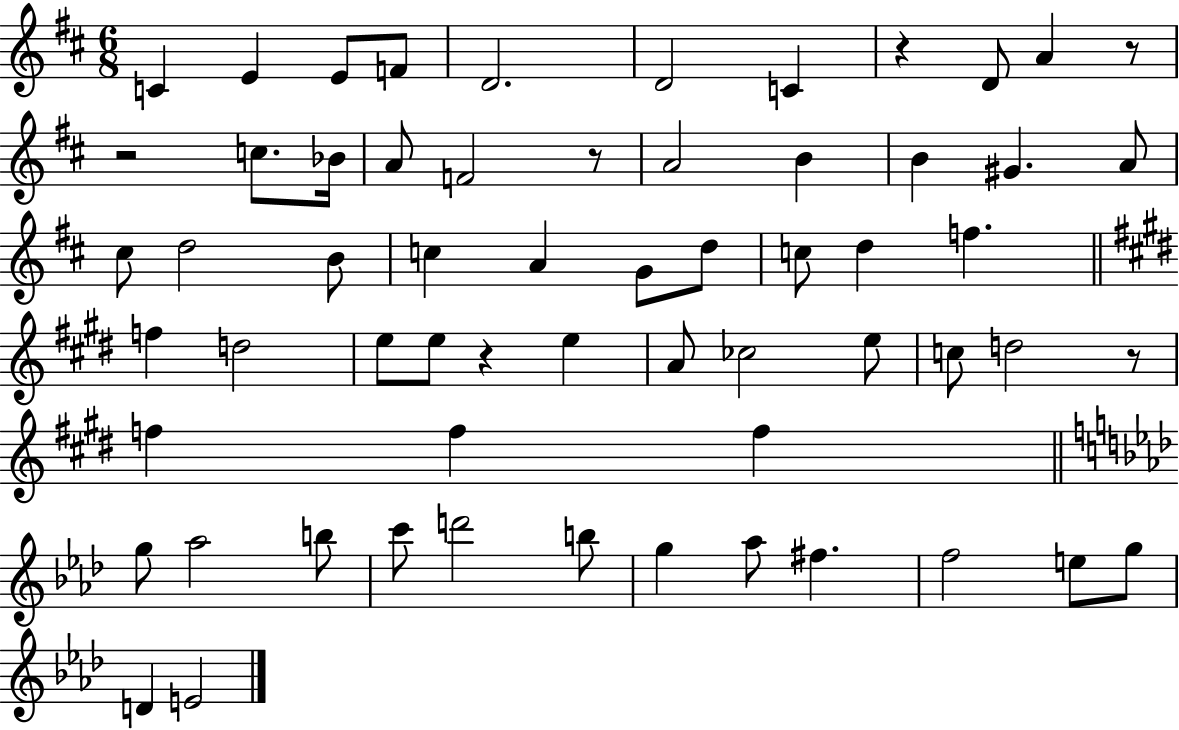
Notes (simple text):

C4/q E4/q E4/e F4/e D4/h. D4/h C4/q R/q D4/e A4/q R/e R/h C5/e. Bb4/s A4/e F4/h R/e A4/h B4/q B4/q G#4/q. A4/e C#5/e D5/h B4/e C5/q A4/q G4/e D5/e C5/e D5/q F5/q. F5/q D5/h E5/e E5/e R/q E5/q A4/e Cb5/h E5/e C5/e D5/h R/e F5/q F5/q F5/q G5/e Ab5/h B5/e C6/e D6/h B5/e G5/q Ab5/e F#5/q. F5/h E5/e G5/e D4/q E4/h